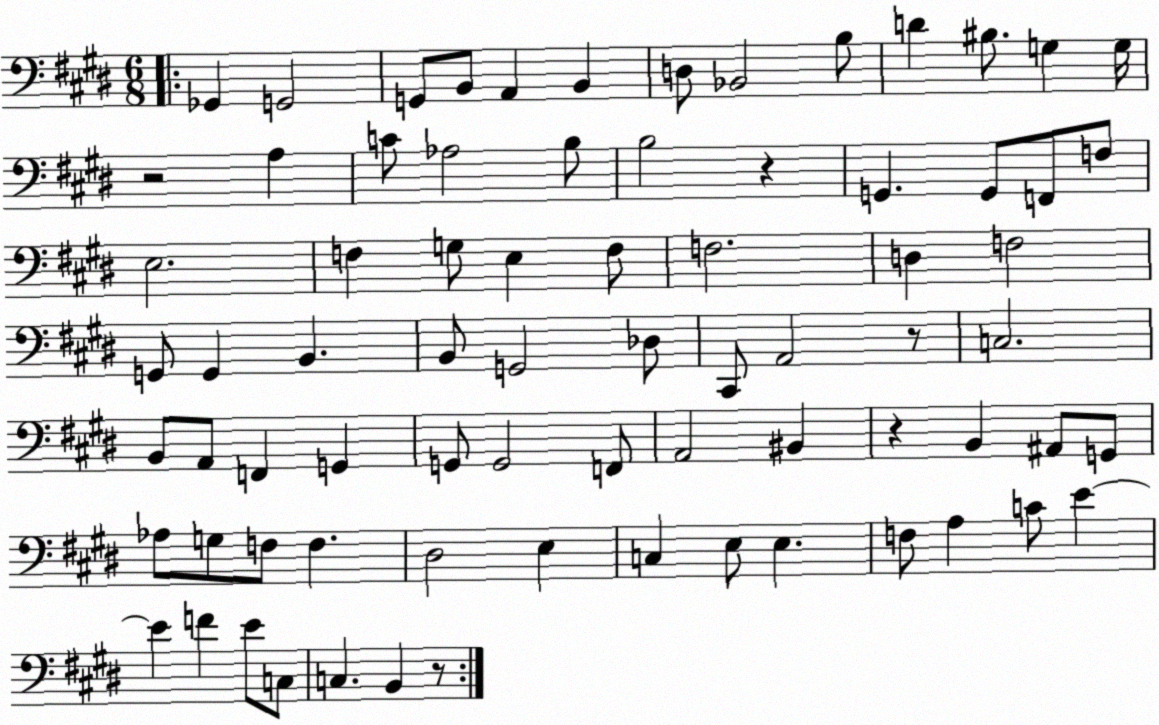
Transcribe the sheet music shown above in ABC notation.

X:1
T:
M:6/8
L:1/8
K:E clef=bass
|: _G,,2 =G,,4 | =G,, B,, A,,2 B,,2 | =D, _B,,4 =B, | =D2 ^B,3/2 =G,2 =G,/2 |
z4 A,2 | =C _A,4 B, | B,4 z2 | =G,,3 =G,, =F,, =F, |
E,6 | =F,2 =G, E,2 =F, | =F,6 | =D,2 =F,4 |
=G,, =G,,2 B,,3 | B,, =G,,4 _D, | C,, A,,4 z | =C,6 |
B,, A,, =F,,2 =G,,2 | =G,, =G,,4 =F,, | A,,4 ^B,,2 | z2 B,,2 ^A,, =G,, |
_A, =G, =F, =F,3 | D,4 E,2 | =C,2 E, E,3 | =F, A,2 =C E2- |
E2 =F2 E =C, | =C,3 B,,2 z :|